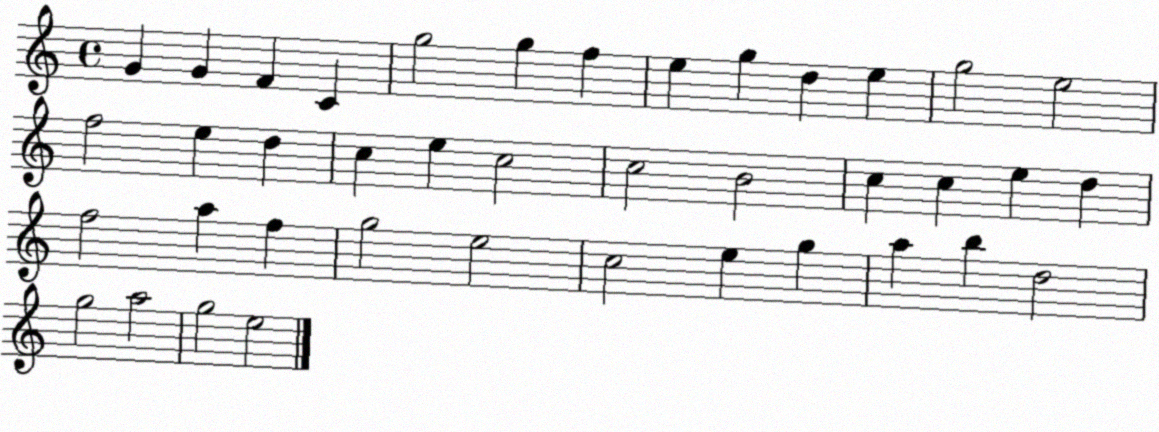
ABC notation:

X:1
T:
M:C
L:1/8
K:C
G2 G2 F2 C2 | g4 g2 f2 | e2 g2 d2 e2 | g4 e4 |
f4 e2 d2 | c2 e2 c4 | c4 B4 | c2 c2 e2 d2 |
f4 a2 f2 | g4 e4 | c4 e2 g2 | a2 b2 d4 |
g4 a4 | g4 e4 |]